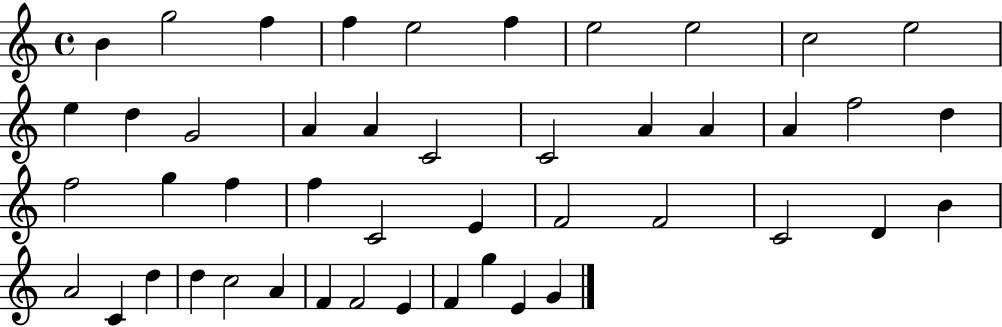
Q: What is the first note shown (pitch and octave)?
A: B4